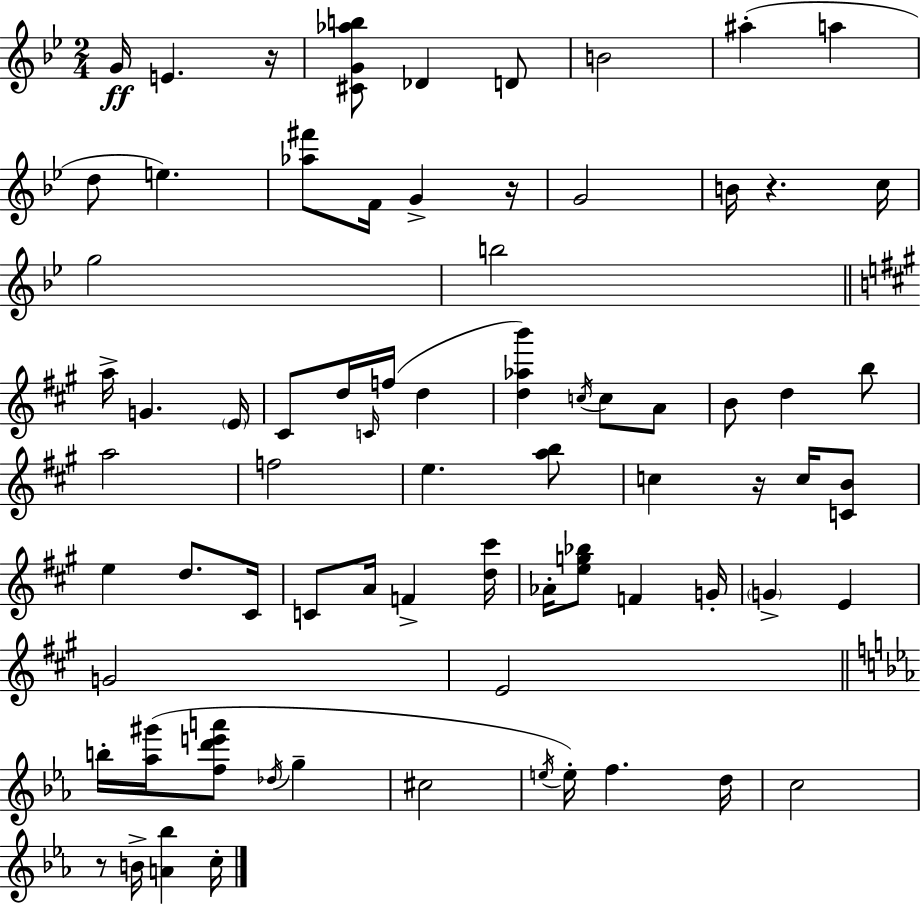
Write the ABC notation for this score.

X:1
T:
M:2/4
L:1/8
K:Bb
!ff!G/2 =E3 z/2 | [^CG_a=b] _D2 =D | =B4 | (.^a2 =a2 |
d =e3) | [_a^f'] =F/2 !accent!G2 z/2 | G4 | =B/2 z3 c/2 |
g4 | =b4 ||
K:A
!accent!a/2 =G3 E/2 | C d/2 {=C/2} (=f/2 d2 | [d_ab']2) {/=c/2} =c =A | B d2 b |
a4 | =f4 | e3 [ab] | =c2 z/2 =c/2 [=CB] |
e2 d3/2 C/2 | =C A/2 !accent!=F2 [d^c']/2 | ._A/2 [e=g_b] =F2 .=G/2 | !accent!=G2 E2 |
=G4 | E4 ||
K:Cm
.=b/2 ([a^g']/2 [fd'=e'=a'] {/_d/2} !tenuto!=g2 | ^c4 | {/=e/2} .=e/2) f3 d/2 | c4 |
z !accent!=B/2 [=A_b]2 .c/2 |]